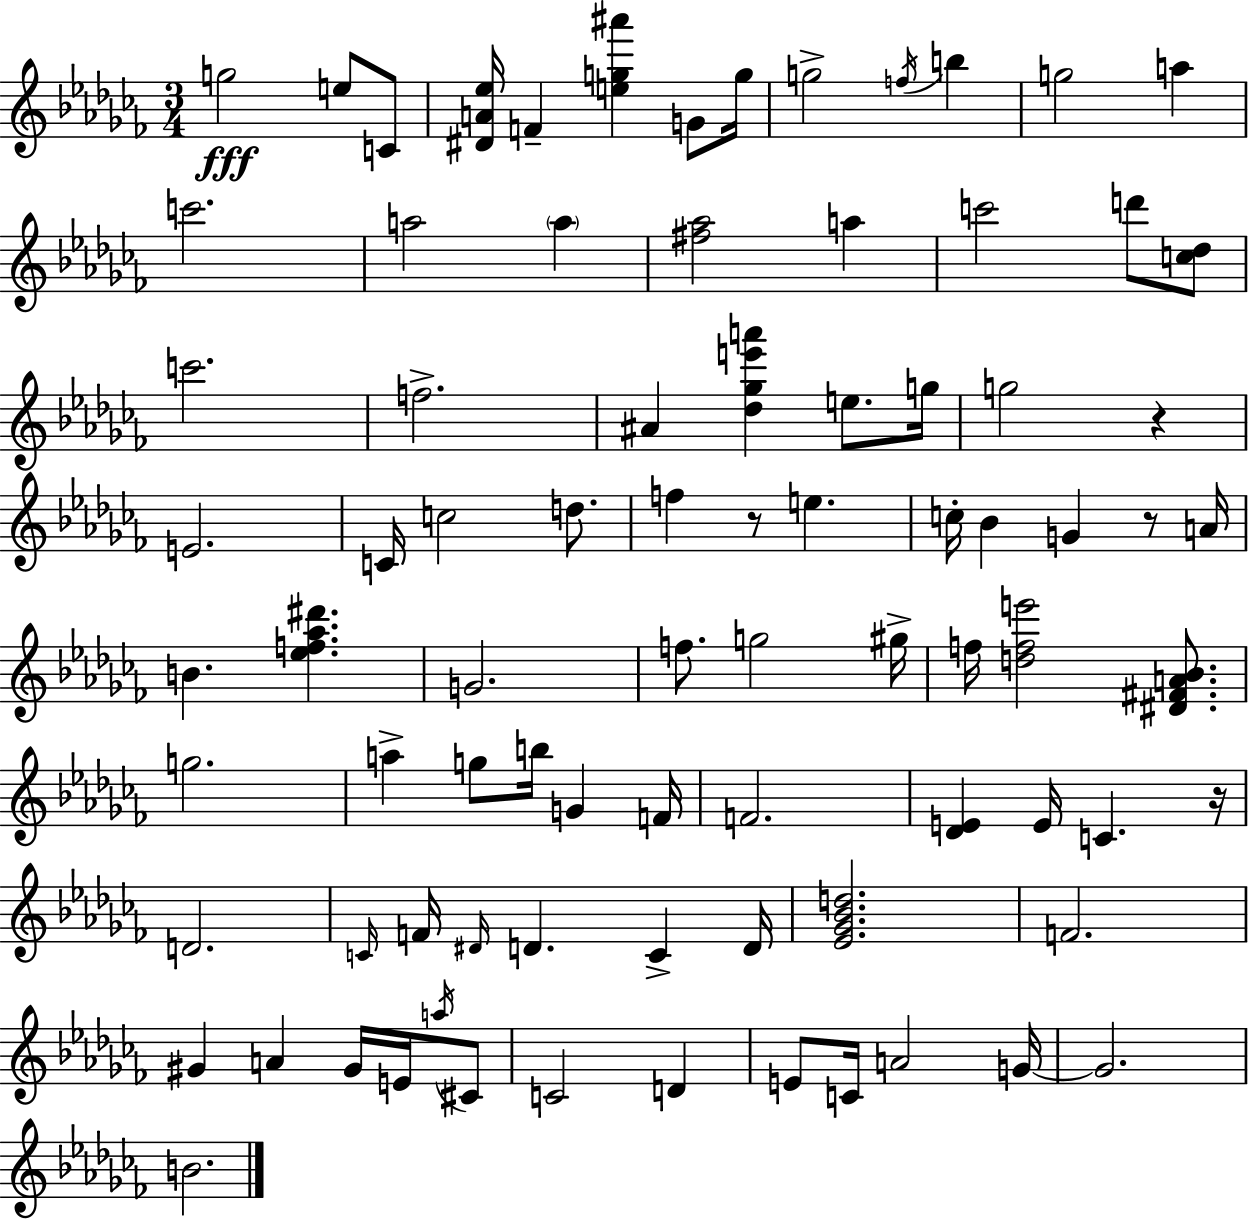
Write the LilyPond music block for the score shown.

{
  \clef treble
  \numericTimeSignature
  \time 3/4
  \key aes \minor
  g''2\fff e''8 c'8 | <dis' a' ees''>16 f'4-- <e'' g'' ais'''>4 g'8 g''16 | g''2-> \acciaccatura { f''16 } b''4 | g''2 a''4 | \break c'''2. | a''2 \parenthesize a''4 | <fis'' aes''>2 a''4 | c'''2 d'''8 <c'' des''>8 | \break c'''2. | f''2.-> | ais'4 <des'' ges'' e''' a'''>4 e''8. g''16 | g''2 r4 | \break e'2. | c'16 c''2 d''8. | f''4 r8 e''4. | c''16-. bes'4 g'4 r8 a'16 | \break b'4. <ees'' f'' aes'' dis'''>4. | g'2. | f''8. g''2 gis''16-> | f''16 <d'' f'' e'''>2 <dis' fis' a' bes'>8. | \break g''2. | a''4-> g''8 b''16 g'4 f'16 | f'2. | <des' e'>4 e'16 c'4. r16 | \break d'2. | \grace { c'16 } f'16 \grace { dis'16 } d'4. c'4-> d'16 | <ees' ges' bes' d''>2. | f'2. | \break gis'4 a'4 gis'16 e'16 \acciaccatura { a''16 } cis'8 | c'2 d'4 | e'8 c'16 a'2 g'16~ | g'2. | \break b'2. | \bar "|."
}